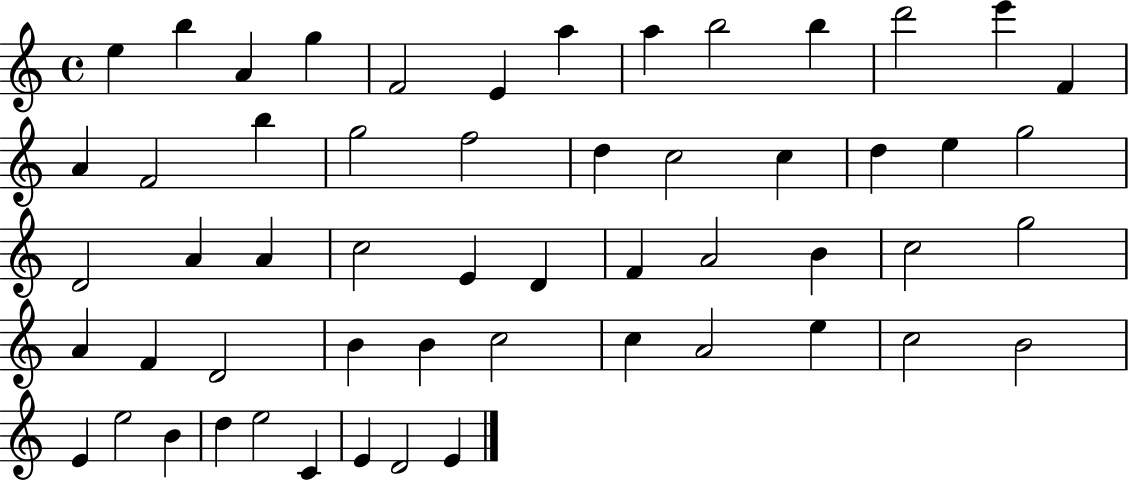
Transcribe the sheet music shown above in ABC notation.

X:1
T:
M:C
L:1/8
K:C
e2 b2 A2 g2 | F4 E2 a2 | a2 b4 b2 | d'4 e'2 F2 |
A2 F4 b2 | g4 f4 | d2 c4 c2 | d2 e2 g4 |
D4 A2 A2 | c4 E2 D2 | F2 A4 B2 | c4 g4 |
A2 F2 D4 | B2 B2 c4 | c2 A4 e2 | c4 B4 |
E2 e4 B2 | d2 e4 C2 | E2 D4 E2 |]